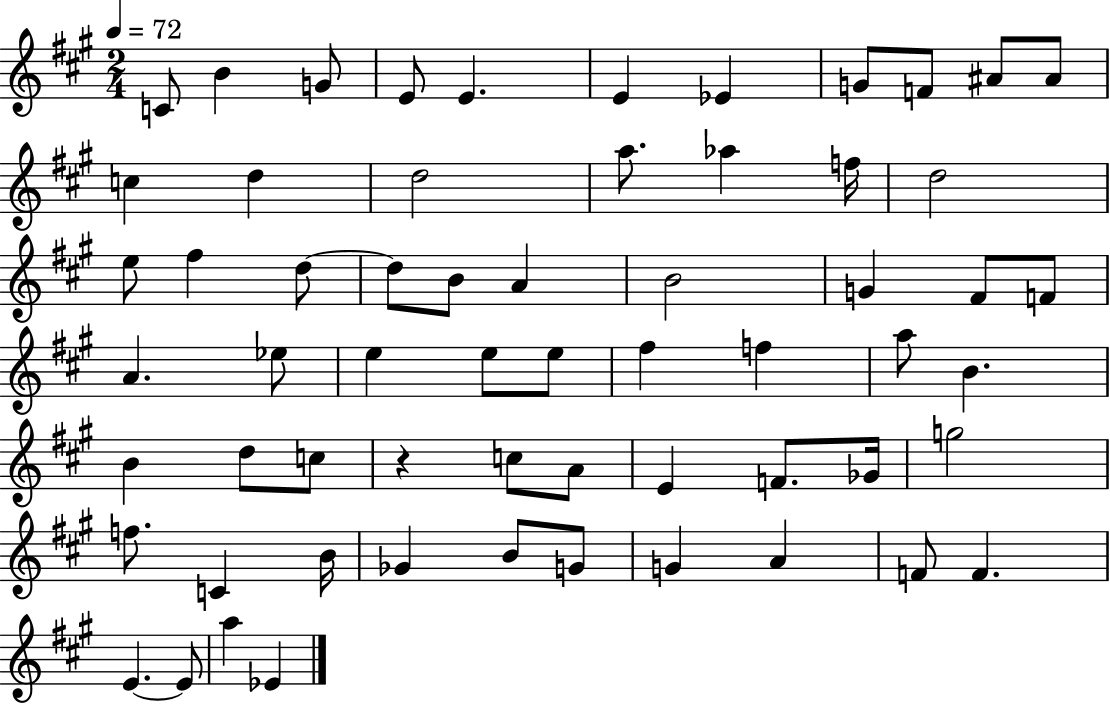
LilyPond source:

{
  \clef treble
  \numericTimeSignature
  \time 2/4
  \key a \major
  \tempo 4 = 72
  c'8 b'4 g'8 | e'8 e'4. | e'4 ees'4 | g'8 f'8 ais'8 ais'8 | \break c''4 d''4 | d''2 | a''8. aes''4 f''16 | d''2 | \break e''8 fis''4 d''8~ | d''8 b'8 a'4 | b'2 | g'4 fis'8 f'8 | \break a'4. ees''8 | e''4 e''8 e''8 | fis''4 f''4 | a''8 b'4. | \break b'4 d''8 c''8 | r4 c''8 a'8 | e'4 f'8. ges'16 | g''2 | \break f''8. c'4 b'16 | ges'4 b'8 g'8 | g'4 a'4 | f'8 f'4. | \break e'4.~ e'8 | a''4 ees'4 | \bar "|."
}